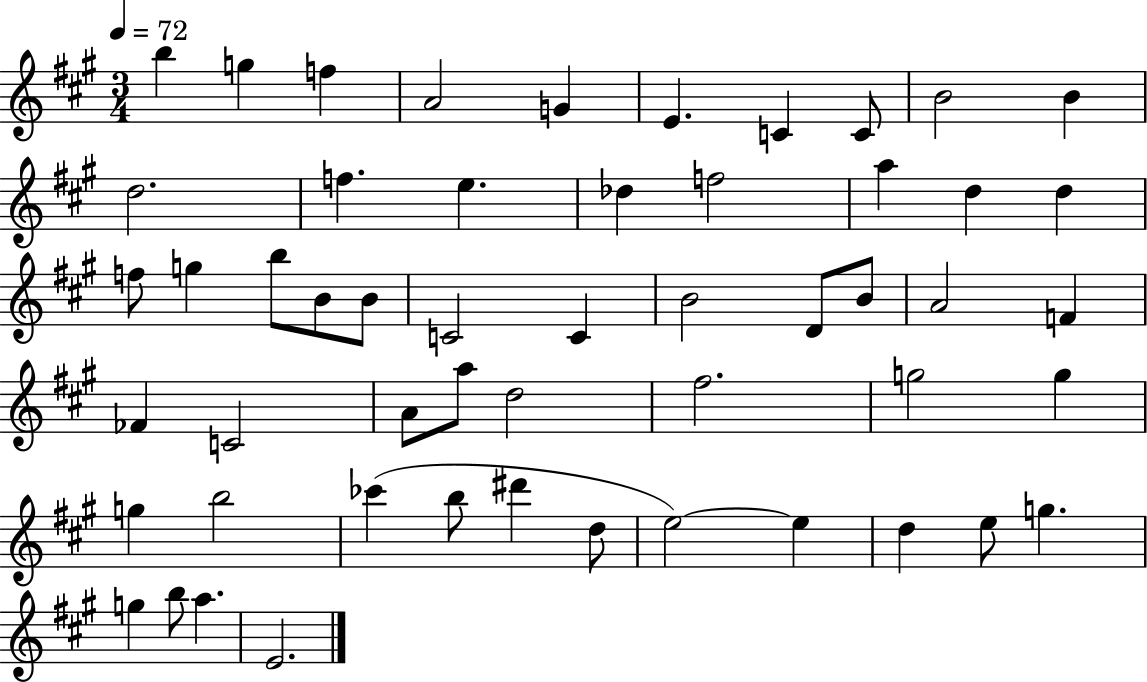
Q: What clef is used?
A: treble